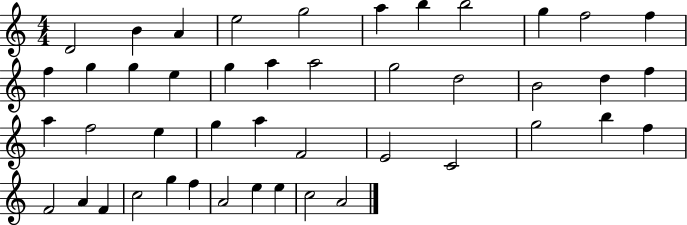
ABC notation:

X:1
T:
M:4/4
L:1/8
K:C
D4 B2 A2 | e4 g4 | a2 b2 b4 | g2 f4 f2 |
f2 g2 g2 e2 | g2 a2 a4 | g4 d4 | B4 d2 f2 |
a2 f4 e2 | g2 a2 F4 | E4 C4 | g4 b2 f2 |
F4 A2 F2 | c4 g2 f2 | A4 e2 e2 | c4 A4 |]